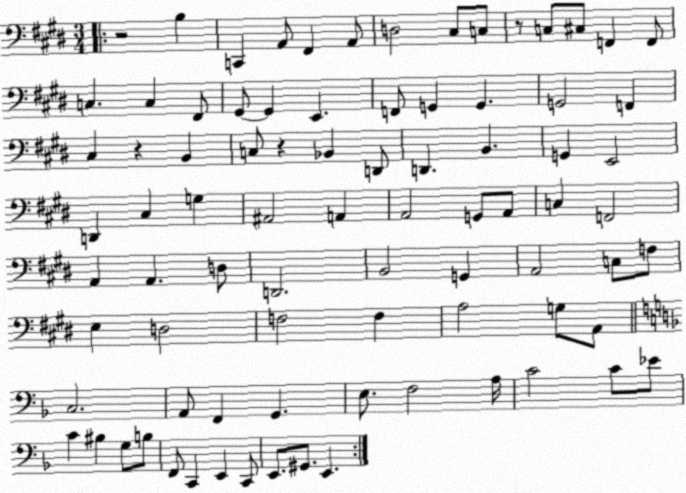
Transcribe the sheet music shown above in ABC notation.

X:1
T:
M:3/4
L:1/8
K:E clef=bass
|: z4 B,2 | =C,,2 A,, F,,2 A,, | =D,4 C, =C, | z =C, ^C, =F,,2 =F,, |
=C,3 =C,2 F,, | G,,- G,,2 E,,3 | =F,, =G,,2 =G,,3 | =G,,4 =F,,2 |
C,2 z2 B,,2 | =C, z2 _B,,2 =D,, | =D,,3 B,,3 | =G,,2 E,,4 |
=D,,2 C,2 =G,2 | ^A,,4 =A,,2 | A,,4 =G,, A,, | =C,2 =F,,4 |
A,,2 A,,3 =D, | =D,,6 | B,,4 =G,,2 | A,,4 =C, =F, |
E,2 =D,4 | =F,4 =F,2 | A,4 =G, A,, ||
K:F clef=bass
C,6 | A,, F,,2 G,,3 | E,3/2 F,4 A,/2 | C4 C _E |
C2 ^B,2 G, =B, | F,, C,,2 E,,2 C,, | E,,3/2 ^G,,3/2 E,,3 :|